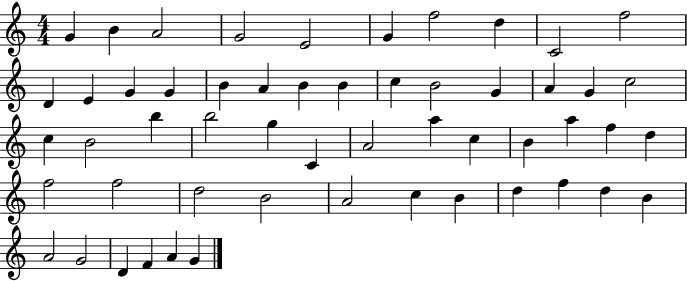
G4/q B4/q A4/h G4/h E4/h G4/q F5/h D5/q C4/h F5/h D4/q E4/q G4/q G4/q B4/q A4/q B4/q B4/q C5/q B4/h G4/q A4/q G4/q C5/h C5/q B4/h B5/q B5/h G5/q C4/q A4/h A5/q C5/q B4/q A5/q F5/q D5/q F5/h F5/h D5/h B4/h A4/h C5/q B4/q D5/q F5/q D5/q B4/q A4/h G4/h D4/q F4/q A4/q G4/q